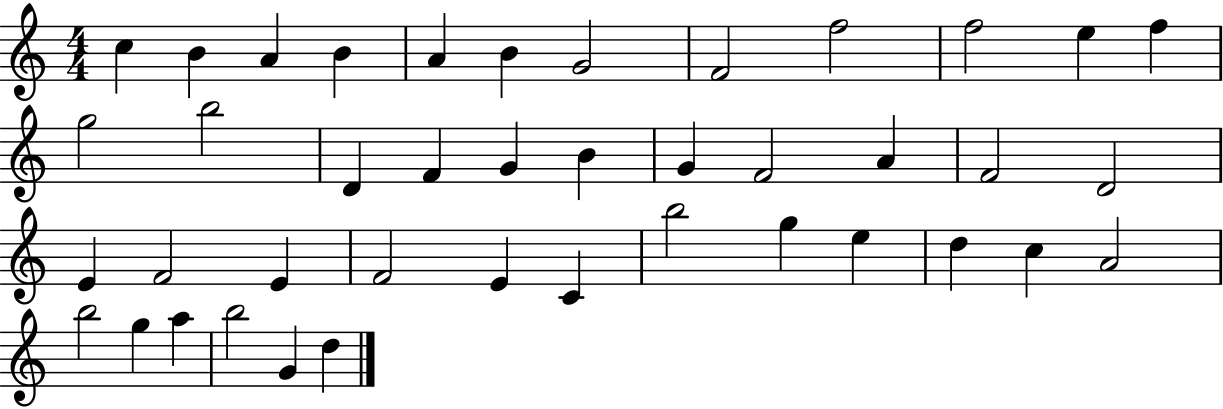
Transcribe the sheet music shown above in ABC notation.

X:1
T:
M:4/4
L:1/8
K:C
c2 B2 A2 B2 | A2 B2 G4 | F4 f4 | f4 e2 f2 |
g4 b4 | D2 F2 G2 B2 | G2 F4 A2 | F4 D4 |
E2 F4 E2 | F4 E2 C2 | b4 g2 e2 | d2 c2 A4 |
b4 g2 a2 | b4 G2 d2 |]